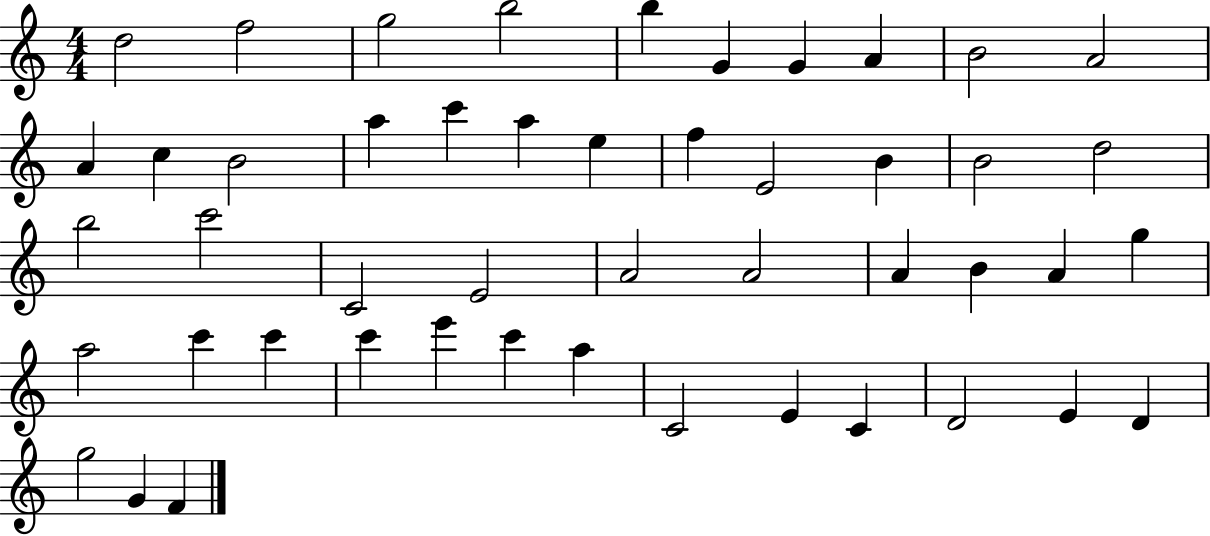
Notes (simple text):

D5/h F5/h G5/h B5/h B5/q G4/q G4/q A4/q B4/h A4/h A4/q C5/q B4/h A5/q C6/q A5/q E5/q F5/q E4/h B4/q B4/h D5/h B5/h C6/h C4/h E4/h A4/h A4/h A4/q B4/q A4/q G5/q A5/h C6/q C6/q C6/q E6/q C6/q A5/q C4/h E4/q C4/q D4/h E4/q D4/q G5/h G4/q F4/q